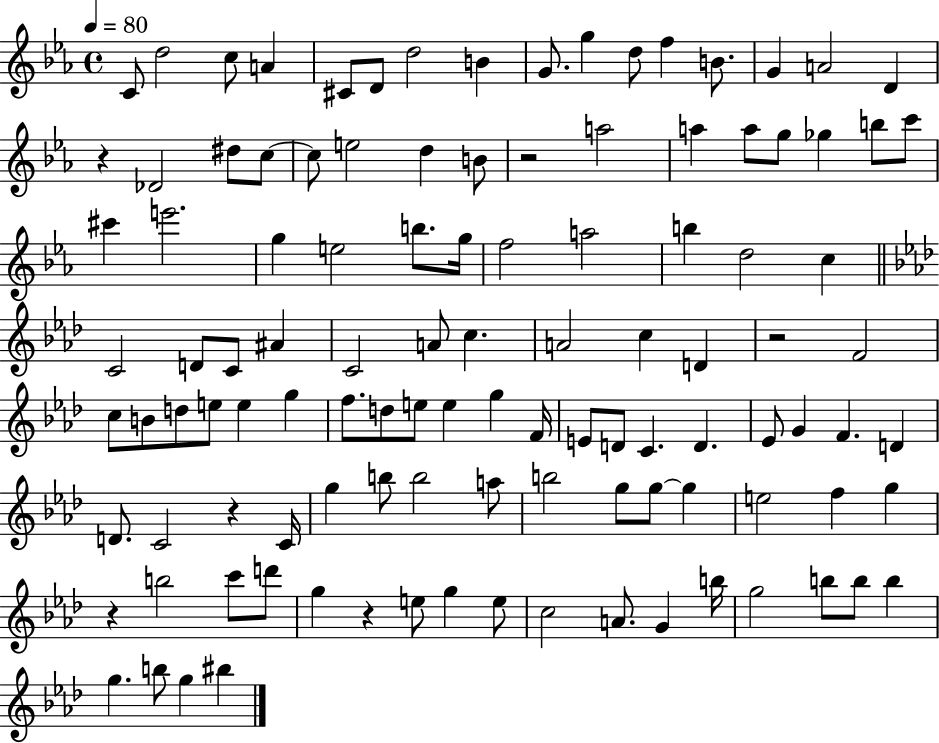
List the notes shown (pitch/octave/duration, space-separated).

C4/e D5/h C5/e A4/q C#4/e D4/e D5/h B4/q G4/e. G5/q D5/e F5/q B4/e. G4/q A4/h D4/q R/q Db4/h D#5/e C5/e C5/e E5/h D5/q B4/e R/h A5/h A5/q A5/e G5/e Gb5/q B5/e C6/e C#6/q E6/h. G5/q E5/h B5/e. G5/s F5/h A5/h B5/q D5/h C5/q C4/h D4/e C4/e A#4/q C4/h A4/e C5/q. A4/h C5/q D4/q R/h F4/h C5/e B4/e D5/e E5/e E5/q G5/q F5/e. D5/e E5/e E5/q G5/q F4/s E4/e D4/e C4/q. D4/q. Eb4/e G4/q F4/q. D4/q D4/e. C4/h R/q C4/s G5/q B5/e B5/h A5/e B5/h G5/e G5/e G5/q E5/h F5/q G5/q R/q B5/h C6/e D6/e G5/q R/q E5/e G5/q E5/e C5/h A4/e. G4/q B5/s G5/h B5/e B5/e B5/q G5/q. B5/e G5/q B#5/q